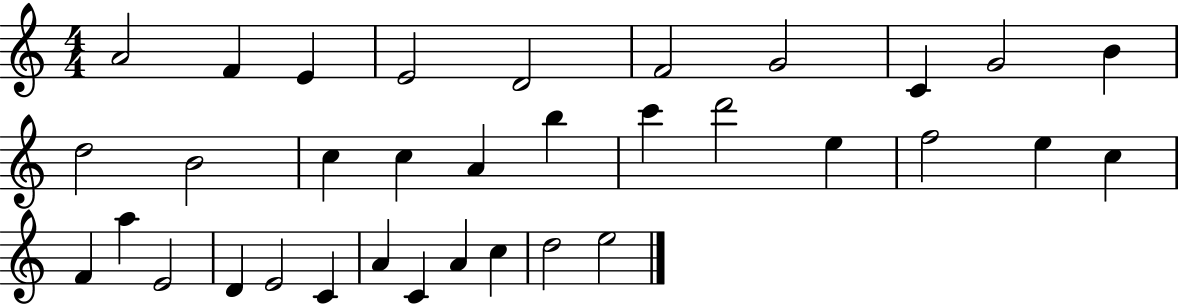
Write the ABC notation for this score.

X:1
T:
M:4/4
L:1/8
K:C
A4 F2 E2 | E4 D4 | F4 G4 | C2 G4 B2 |
d4 B4 | c2 c2 A2 b2 | c'2 d'4 e2 | f4 e2 c2 |
F2 a2 E4 | D2 E4 C2 | A2 C2 A2 c2 | d4 e4 |]